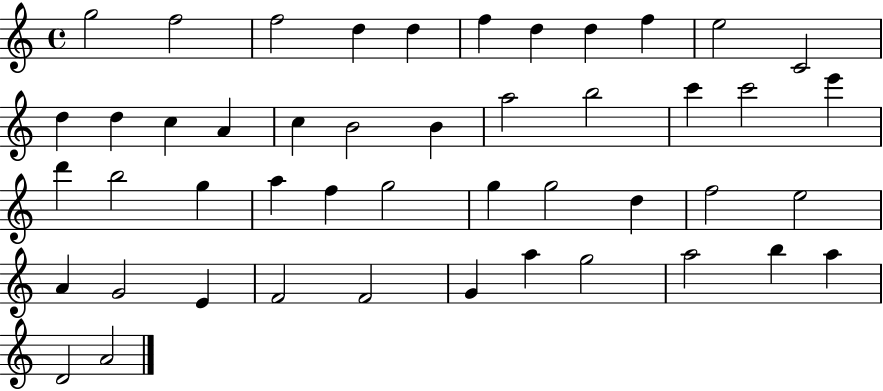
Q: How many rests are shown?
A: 0